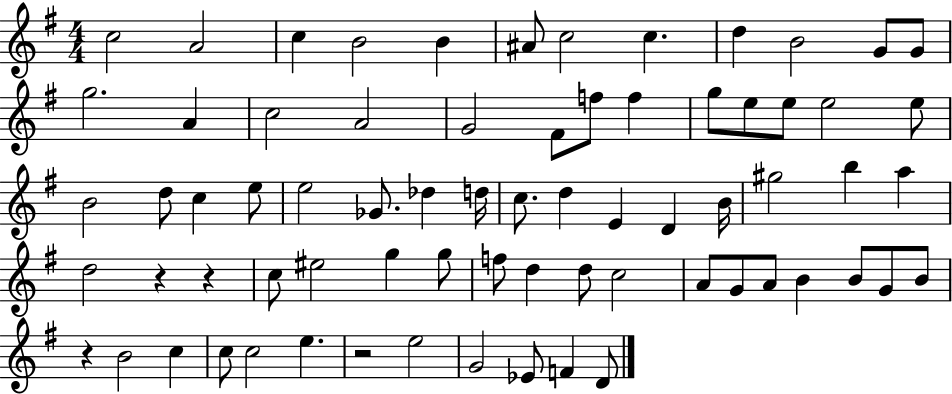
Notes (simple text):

C5/h A4/h C5/q B4/h B4/q A#4/e C5/h C5/q. D5/q B4/h G4/e G4/e G5/h. A4/q C5/h A4/h G4/h F#4/e F5/e F5/q G5/e E5/e E5/e E5/h E5/e B4/h D5/e C5/q E5/e E5/h Gb4/e. Db5/q D5/s C5/e. D5/q E4/q D4/q B4/s G#5/h B5/q A5/q D5/h R/q R/q C5/e E#5/h G5/q G5/e F5/e D5/q D5/e C5/h A4/e G4/e A4/e B4/q B4/e G4/e B4/e R/q B4/h C5/q C5/e C5/h E5/q. R/h E5/h G4/h Eb4/e F4/q D4/e